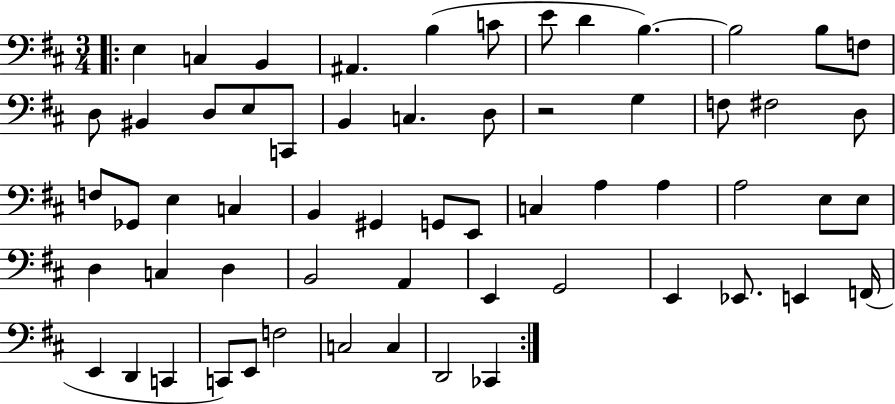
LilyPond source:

{
  \clef bass
  \numericTimeSignature
  \time 3/4
  \key d \major
  \repeat volta 2 { \bar ".|:" e4 c4 b,4 | ais,4. b4( c'8 | e'8 d'4 b4.~) | b2 b8 f8 | \break d8 bis,4 d8 e8 c,8 | b,4 c4. d8 | r2 g4 | f8 fis2 d8 | \break f8 ges,8 e4 c4 | b,4 gis,4 g,8 e,8 | c4 a4 a4 | a2 e8 e8 | \break d4 c4 d4 | b,2 a,4 | e,4 g,2 | e,4 ees,8. e,4 f,16( | \break e,4 d,4 c,4 | c,8) e,8 f2 | c2 c4 | d,2 ces,4 | \break }
}